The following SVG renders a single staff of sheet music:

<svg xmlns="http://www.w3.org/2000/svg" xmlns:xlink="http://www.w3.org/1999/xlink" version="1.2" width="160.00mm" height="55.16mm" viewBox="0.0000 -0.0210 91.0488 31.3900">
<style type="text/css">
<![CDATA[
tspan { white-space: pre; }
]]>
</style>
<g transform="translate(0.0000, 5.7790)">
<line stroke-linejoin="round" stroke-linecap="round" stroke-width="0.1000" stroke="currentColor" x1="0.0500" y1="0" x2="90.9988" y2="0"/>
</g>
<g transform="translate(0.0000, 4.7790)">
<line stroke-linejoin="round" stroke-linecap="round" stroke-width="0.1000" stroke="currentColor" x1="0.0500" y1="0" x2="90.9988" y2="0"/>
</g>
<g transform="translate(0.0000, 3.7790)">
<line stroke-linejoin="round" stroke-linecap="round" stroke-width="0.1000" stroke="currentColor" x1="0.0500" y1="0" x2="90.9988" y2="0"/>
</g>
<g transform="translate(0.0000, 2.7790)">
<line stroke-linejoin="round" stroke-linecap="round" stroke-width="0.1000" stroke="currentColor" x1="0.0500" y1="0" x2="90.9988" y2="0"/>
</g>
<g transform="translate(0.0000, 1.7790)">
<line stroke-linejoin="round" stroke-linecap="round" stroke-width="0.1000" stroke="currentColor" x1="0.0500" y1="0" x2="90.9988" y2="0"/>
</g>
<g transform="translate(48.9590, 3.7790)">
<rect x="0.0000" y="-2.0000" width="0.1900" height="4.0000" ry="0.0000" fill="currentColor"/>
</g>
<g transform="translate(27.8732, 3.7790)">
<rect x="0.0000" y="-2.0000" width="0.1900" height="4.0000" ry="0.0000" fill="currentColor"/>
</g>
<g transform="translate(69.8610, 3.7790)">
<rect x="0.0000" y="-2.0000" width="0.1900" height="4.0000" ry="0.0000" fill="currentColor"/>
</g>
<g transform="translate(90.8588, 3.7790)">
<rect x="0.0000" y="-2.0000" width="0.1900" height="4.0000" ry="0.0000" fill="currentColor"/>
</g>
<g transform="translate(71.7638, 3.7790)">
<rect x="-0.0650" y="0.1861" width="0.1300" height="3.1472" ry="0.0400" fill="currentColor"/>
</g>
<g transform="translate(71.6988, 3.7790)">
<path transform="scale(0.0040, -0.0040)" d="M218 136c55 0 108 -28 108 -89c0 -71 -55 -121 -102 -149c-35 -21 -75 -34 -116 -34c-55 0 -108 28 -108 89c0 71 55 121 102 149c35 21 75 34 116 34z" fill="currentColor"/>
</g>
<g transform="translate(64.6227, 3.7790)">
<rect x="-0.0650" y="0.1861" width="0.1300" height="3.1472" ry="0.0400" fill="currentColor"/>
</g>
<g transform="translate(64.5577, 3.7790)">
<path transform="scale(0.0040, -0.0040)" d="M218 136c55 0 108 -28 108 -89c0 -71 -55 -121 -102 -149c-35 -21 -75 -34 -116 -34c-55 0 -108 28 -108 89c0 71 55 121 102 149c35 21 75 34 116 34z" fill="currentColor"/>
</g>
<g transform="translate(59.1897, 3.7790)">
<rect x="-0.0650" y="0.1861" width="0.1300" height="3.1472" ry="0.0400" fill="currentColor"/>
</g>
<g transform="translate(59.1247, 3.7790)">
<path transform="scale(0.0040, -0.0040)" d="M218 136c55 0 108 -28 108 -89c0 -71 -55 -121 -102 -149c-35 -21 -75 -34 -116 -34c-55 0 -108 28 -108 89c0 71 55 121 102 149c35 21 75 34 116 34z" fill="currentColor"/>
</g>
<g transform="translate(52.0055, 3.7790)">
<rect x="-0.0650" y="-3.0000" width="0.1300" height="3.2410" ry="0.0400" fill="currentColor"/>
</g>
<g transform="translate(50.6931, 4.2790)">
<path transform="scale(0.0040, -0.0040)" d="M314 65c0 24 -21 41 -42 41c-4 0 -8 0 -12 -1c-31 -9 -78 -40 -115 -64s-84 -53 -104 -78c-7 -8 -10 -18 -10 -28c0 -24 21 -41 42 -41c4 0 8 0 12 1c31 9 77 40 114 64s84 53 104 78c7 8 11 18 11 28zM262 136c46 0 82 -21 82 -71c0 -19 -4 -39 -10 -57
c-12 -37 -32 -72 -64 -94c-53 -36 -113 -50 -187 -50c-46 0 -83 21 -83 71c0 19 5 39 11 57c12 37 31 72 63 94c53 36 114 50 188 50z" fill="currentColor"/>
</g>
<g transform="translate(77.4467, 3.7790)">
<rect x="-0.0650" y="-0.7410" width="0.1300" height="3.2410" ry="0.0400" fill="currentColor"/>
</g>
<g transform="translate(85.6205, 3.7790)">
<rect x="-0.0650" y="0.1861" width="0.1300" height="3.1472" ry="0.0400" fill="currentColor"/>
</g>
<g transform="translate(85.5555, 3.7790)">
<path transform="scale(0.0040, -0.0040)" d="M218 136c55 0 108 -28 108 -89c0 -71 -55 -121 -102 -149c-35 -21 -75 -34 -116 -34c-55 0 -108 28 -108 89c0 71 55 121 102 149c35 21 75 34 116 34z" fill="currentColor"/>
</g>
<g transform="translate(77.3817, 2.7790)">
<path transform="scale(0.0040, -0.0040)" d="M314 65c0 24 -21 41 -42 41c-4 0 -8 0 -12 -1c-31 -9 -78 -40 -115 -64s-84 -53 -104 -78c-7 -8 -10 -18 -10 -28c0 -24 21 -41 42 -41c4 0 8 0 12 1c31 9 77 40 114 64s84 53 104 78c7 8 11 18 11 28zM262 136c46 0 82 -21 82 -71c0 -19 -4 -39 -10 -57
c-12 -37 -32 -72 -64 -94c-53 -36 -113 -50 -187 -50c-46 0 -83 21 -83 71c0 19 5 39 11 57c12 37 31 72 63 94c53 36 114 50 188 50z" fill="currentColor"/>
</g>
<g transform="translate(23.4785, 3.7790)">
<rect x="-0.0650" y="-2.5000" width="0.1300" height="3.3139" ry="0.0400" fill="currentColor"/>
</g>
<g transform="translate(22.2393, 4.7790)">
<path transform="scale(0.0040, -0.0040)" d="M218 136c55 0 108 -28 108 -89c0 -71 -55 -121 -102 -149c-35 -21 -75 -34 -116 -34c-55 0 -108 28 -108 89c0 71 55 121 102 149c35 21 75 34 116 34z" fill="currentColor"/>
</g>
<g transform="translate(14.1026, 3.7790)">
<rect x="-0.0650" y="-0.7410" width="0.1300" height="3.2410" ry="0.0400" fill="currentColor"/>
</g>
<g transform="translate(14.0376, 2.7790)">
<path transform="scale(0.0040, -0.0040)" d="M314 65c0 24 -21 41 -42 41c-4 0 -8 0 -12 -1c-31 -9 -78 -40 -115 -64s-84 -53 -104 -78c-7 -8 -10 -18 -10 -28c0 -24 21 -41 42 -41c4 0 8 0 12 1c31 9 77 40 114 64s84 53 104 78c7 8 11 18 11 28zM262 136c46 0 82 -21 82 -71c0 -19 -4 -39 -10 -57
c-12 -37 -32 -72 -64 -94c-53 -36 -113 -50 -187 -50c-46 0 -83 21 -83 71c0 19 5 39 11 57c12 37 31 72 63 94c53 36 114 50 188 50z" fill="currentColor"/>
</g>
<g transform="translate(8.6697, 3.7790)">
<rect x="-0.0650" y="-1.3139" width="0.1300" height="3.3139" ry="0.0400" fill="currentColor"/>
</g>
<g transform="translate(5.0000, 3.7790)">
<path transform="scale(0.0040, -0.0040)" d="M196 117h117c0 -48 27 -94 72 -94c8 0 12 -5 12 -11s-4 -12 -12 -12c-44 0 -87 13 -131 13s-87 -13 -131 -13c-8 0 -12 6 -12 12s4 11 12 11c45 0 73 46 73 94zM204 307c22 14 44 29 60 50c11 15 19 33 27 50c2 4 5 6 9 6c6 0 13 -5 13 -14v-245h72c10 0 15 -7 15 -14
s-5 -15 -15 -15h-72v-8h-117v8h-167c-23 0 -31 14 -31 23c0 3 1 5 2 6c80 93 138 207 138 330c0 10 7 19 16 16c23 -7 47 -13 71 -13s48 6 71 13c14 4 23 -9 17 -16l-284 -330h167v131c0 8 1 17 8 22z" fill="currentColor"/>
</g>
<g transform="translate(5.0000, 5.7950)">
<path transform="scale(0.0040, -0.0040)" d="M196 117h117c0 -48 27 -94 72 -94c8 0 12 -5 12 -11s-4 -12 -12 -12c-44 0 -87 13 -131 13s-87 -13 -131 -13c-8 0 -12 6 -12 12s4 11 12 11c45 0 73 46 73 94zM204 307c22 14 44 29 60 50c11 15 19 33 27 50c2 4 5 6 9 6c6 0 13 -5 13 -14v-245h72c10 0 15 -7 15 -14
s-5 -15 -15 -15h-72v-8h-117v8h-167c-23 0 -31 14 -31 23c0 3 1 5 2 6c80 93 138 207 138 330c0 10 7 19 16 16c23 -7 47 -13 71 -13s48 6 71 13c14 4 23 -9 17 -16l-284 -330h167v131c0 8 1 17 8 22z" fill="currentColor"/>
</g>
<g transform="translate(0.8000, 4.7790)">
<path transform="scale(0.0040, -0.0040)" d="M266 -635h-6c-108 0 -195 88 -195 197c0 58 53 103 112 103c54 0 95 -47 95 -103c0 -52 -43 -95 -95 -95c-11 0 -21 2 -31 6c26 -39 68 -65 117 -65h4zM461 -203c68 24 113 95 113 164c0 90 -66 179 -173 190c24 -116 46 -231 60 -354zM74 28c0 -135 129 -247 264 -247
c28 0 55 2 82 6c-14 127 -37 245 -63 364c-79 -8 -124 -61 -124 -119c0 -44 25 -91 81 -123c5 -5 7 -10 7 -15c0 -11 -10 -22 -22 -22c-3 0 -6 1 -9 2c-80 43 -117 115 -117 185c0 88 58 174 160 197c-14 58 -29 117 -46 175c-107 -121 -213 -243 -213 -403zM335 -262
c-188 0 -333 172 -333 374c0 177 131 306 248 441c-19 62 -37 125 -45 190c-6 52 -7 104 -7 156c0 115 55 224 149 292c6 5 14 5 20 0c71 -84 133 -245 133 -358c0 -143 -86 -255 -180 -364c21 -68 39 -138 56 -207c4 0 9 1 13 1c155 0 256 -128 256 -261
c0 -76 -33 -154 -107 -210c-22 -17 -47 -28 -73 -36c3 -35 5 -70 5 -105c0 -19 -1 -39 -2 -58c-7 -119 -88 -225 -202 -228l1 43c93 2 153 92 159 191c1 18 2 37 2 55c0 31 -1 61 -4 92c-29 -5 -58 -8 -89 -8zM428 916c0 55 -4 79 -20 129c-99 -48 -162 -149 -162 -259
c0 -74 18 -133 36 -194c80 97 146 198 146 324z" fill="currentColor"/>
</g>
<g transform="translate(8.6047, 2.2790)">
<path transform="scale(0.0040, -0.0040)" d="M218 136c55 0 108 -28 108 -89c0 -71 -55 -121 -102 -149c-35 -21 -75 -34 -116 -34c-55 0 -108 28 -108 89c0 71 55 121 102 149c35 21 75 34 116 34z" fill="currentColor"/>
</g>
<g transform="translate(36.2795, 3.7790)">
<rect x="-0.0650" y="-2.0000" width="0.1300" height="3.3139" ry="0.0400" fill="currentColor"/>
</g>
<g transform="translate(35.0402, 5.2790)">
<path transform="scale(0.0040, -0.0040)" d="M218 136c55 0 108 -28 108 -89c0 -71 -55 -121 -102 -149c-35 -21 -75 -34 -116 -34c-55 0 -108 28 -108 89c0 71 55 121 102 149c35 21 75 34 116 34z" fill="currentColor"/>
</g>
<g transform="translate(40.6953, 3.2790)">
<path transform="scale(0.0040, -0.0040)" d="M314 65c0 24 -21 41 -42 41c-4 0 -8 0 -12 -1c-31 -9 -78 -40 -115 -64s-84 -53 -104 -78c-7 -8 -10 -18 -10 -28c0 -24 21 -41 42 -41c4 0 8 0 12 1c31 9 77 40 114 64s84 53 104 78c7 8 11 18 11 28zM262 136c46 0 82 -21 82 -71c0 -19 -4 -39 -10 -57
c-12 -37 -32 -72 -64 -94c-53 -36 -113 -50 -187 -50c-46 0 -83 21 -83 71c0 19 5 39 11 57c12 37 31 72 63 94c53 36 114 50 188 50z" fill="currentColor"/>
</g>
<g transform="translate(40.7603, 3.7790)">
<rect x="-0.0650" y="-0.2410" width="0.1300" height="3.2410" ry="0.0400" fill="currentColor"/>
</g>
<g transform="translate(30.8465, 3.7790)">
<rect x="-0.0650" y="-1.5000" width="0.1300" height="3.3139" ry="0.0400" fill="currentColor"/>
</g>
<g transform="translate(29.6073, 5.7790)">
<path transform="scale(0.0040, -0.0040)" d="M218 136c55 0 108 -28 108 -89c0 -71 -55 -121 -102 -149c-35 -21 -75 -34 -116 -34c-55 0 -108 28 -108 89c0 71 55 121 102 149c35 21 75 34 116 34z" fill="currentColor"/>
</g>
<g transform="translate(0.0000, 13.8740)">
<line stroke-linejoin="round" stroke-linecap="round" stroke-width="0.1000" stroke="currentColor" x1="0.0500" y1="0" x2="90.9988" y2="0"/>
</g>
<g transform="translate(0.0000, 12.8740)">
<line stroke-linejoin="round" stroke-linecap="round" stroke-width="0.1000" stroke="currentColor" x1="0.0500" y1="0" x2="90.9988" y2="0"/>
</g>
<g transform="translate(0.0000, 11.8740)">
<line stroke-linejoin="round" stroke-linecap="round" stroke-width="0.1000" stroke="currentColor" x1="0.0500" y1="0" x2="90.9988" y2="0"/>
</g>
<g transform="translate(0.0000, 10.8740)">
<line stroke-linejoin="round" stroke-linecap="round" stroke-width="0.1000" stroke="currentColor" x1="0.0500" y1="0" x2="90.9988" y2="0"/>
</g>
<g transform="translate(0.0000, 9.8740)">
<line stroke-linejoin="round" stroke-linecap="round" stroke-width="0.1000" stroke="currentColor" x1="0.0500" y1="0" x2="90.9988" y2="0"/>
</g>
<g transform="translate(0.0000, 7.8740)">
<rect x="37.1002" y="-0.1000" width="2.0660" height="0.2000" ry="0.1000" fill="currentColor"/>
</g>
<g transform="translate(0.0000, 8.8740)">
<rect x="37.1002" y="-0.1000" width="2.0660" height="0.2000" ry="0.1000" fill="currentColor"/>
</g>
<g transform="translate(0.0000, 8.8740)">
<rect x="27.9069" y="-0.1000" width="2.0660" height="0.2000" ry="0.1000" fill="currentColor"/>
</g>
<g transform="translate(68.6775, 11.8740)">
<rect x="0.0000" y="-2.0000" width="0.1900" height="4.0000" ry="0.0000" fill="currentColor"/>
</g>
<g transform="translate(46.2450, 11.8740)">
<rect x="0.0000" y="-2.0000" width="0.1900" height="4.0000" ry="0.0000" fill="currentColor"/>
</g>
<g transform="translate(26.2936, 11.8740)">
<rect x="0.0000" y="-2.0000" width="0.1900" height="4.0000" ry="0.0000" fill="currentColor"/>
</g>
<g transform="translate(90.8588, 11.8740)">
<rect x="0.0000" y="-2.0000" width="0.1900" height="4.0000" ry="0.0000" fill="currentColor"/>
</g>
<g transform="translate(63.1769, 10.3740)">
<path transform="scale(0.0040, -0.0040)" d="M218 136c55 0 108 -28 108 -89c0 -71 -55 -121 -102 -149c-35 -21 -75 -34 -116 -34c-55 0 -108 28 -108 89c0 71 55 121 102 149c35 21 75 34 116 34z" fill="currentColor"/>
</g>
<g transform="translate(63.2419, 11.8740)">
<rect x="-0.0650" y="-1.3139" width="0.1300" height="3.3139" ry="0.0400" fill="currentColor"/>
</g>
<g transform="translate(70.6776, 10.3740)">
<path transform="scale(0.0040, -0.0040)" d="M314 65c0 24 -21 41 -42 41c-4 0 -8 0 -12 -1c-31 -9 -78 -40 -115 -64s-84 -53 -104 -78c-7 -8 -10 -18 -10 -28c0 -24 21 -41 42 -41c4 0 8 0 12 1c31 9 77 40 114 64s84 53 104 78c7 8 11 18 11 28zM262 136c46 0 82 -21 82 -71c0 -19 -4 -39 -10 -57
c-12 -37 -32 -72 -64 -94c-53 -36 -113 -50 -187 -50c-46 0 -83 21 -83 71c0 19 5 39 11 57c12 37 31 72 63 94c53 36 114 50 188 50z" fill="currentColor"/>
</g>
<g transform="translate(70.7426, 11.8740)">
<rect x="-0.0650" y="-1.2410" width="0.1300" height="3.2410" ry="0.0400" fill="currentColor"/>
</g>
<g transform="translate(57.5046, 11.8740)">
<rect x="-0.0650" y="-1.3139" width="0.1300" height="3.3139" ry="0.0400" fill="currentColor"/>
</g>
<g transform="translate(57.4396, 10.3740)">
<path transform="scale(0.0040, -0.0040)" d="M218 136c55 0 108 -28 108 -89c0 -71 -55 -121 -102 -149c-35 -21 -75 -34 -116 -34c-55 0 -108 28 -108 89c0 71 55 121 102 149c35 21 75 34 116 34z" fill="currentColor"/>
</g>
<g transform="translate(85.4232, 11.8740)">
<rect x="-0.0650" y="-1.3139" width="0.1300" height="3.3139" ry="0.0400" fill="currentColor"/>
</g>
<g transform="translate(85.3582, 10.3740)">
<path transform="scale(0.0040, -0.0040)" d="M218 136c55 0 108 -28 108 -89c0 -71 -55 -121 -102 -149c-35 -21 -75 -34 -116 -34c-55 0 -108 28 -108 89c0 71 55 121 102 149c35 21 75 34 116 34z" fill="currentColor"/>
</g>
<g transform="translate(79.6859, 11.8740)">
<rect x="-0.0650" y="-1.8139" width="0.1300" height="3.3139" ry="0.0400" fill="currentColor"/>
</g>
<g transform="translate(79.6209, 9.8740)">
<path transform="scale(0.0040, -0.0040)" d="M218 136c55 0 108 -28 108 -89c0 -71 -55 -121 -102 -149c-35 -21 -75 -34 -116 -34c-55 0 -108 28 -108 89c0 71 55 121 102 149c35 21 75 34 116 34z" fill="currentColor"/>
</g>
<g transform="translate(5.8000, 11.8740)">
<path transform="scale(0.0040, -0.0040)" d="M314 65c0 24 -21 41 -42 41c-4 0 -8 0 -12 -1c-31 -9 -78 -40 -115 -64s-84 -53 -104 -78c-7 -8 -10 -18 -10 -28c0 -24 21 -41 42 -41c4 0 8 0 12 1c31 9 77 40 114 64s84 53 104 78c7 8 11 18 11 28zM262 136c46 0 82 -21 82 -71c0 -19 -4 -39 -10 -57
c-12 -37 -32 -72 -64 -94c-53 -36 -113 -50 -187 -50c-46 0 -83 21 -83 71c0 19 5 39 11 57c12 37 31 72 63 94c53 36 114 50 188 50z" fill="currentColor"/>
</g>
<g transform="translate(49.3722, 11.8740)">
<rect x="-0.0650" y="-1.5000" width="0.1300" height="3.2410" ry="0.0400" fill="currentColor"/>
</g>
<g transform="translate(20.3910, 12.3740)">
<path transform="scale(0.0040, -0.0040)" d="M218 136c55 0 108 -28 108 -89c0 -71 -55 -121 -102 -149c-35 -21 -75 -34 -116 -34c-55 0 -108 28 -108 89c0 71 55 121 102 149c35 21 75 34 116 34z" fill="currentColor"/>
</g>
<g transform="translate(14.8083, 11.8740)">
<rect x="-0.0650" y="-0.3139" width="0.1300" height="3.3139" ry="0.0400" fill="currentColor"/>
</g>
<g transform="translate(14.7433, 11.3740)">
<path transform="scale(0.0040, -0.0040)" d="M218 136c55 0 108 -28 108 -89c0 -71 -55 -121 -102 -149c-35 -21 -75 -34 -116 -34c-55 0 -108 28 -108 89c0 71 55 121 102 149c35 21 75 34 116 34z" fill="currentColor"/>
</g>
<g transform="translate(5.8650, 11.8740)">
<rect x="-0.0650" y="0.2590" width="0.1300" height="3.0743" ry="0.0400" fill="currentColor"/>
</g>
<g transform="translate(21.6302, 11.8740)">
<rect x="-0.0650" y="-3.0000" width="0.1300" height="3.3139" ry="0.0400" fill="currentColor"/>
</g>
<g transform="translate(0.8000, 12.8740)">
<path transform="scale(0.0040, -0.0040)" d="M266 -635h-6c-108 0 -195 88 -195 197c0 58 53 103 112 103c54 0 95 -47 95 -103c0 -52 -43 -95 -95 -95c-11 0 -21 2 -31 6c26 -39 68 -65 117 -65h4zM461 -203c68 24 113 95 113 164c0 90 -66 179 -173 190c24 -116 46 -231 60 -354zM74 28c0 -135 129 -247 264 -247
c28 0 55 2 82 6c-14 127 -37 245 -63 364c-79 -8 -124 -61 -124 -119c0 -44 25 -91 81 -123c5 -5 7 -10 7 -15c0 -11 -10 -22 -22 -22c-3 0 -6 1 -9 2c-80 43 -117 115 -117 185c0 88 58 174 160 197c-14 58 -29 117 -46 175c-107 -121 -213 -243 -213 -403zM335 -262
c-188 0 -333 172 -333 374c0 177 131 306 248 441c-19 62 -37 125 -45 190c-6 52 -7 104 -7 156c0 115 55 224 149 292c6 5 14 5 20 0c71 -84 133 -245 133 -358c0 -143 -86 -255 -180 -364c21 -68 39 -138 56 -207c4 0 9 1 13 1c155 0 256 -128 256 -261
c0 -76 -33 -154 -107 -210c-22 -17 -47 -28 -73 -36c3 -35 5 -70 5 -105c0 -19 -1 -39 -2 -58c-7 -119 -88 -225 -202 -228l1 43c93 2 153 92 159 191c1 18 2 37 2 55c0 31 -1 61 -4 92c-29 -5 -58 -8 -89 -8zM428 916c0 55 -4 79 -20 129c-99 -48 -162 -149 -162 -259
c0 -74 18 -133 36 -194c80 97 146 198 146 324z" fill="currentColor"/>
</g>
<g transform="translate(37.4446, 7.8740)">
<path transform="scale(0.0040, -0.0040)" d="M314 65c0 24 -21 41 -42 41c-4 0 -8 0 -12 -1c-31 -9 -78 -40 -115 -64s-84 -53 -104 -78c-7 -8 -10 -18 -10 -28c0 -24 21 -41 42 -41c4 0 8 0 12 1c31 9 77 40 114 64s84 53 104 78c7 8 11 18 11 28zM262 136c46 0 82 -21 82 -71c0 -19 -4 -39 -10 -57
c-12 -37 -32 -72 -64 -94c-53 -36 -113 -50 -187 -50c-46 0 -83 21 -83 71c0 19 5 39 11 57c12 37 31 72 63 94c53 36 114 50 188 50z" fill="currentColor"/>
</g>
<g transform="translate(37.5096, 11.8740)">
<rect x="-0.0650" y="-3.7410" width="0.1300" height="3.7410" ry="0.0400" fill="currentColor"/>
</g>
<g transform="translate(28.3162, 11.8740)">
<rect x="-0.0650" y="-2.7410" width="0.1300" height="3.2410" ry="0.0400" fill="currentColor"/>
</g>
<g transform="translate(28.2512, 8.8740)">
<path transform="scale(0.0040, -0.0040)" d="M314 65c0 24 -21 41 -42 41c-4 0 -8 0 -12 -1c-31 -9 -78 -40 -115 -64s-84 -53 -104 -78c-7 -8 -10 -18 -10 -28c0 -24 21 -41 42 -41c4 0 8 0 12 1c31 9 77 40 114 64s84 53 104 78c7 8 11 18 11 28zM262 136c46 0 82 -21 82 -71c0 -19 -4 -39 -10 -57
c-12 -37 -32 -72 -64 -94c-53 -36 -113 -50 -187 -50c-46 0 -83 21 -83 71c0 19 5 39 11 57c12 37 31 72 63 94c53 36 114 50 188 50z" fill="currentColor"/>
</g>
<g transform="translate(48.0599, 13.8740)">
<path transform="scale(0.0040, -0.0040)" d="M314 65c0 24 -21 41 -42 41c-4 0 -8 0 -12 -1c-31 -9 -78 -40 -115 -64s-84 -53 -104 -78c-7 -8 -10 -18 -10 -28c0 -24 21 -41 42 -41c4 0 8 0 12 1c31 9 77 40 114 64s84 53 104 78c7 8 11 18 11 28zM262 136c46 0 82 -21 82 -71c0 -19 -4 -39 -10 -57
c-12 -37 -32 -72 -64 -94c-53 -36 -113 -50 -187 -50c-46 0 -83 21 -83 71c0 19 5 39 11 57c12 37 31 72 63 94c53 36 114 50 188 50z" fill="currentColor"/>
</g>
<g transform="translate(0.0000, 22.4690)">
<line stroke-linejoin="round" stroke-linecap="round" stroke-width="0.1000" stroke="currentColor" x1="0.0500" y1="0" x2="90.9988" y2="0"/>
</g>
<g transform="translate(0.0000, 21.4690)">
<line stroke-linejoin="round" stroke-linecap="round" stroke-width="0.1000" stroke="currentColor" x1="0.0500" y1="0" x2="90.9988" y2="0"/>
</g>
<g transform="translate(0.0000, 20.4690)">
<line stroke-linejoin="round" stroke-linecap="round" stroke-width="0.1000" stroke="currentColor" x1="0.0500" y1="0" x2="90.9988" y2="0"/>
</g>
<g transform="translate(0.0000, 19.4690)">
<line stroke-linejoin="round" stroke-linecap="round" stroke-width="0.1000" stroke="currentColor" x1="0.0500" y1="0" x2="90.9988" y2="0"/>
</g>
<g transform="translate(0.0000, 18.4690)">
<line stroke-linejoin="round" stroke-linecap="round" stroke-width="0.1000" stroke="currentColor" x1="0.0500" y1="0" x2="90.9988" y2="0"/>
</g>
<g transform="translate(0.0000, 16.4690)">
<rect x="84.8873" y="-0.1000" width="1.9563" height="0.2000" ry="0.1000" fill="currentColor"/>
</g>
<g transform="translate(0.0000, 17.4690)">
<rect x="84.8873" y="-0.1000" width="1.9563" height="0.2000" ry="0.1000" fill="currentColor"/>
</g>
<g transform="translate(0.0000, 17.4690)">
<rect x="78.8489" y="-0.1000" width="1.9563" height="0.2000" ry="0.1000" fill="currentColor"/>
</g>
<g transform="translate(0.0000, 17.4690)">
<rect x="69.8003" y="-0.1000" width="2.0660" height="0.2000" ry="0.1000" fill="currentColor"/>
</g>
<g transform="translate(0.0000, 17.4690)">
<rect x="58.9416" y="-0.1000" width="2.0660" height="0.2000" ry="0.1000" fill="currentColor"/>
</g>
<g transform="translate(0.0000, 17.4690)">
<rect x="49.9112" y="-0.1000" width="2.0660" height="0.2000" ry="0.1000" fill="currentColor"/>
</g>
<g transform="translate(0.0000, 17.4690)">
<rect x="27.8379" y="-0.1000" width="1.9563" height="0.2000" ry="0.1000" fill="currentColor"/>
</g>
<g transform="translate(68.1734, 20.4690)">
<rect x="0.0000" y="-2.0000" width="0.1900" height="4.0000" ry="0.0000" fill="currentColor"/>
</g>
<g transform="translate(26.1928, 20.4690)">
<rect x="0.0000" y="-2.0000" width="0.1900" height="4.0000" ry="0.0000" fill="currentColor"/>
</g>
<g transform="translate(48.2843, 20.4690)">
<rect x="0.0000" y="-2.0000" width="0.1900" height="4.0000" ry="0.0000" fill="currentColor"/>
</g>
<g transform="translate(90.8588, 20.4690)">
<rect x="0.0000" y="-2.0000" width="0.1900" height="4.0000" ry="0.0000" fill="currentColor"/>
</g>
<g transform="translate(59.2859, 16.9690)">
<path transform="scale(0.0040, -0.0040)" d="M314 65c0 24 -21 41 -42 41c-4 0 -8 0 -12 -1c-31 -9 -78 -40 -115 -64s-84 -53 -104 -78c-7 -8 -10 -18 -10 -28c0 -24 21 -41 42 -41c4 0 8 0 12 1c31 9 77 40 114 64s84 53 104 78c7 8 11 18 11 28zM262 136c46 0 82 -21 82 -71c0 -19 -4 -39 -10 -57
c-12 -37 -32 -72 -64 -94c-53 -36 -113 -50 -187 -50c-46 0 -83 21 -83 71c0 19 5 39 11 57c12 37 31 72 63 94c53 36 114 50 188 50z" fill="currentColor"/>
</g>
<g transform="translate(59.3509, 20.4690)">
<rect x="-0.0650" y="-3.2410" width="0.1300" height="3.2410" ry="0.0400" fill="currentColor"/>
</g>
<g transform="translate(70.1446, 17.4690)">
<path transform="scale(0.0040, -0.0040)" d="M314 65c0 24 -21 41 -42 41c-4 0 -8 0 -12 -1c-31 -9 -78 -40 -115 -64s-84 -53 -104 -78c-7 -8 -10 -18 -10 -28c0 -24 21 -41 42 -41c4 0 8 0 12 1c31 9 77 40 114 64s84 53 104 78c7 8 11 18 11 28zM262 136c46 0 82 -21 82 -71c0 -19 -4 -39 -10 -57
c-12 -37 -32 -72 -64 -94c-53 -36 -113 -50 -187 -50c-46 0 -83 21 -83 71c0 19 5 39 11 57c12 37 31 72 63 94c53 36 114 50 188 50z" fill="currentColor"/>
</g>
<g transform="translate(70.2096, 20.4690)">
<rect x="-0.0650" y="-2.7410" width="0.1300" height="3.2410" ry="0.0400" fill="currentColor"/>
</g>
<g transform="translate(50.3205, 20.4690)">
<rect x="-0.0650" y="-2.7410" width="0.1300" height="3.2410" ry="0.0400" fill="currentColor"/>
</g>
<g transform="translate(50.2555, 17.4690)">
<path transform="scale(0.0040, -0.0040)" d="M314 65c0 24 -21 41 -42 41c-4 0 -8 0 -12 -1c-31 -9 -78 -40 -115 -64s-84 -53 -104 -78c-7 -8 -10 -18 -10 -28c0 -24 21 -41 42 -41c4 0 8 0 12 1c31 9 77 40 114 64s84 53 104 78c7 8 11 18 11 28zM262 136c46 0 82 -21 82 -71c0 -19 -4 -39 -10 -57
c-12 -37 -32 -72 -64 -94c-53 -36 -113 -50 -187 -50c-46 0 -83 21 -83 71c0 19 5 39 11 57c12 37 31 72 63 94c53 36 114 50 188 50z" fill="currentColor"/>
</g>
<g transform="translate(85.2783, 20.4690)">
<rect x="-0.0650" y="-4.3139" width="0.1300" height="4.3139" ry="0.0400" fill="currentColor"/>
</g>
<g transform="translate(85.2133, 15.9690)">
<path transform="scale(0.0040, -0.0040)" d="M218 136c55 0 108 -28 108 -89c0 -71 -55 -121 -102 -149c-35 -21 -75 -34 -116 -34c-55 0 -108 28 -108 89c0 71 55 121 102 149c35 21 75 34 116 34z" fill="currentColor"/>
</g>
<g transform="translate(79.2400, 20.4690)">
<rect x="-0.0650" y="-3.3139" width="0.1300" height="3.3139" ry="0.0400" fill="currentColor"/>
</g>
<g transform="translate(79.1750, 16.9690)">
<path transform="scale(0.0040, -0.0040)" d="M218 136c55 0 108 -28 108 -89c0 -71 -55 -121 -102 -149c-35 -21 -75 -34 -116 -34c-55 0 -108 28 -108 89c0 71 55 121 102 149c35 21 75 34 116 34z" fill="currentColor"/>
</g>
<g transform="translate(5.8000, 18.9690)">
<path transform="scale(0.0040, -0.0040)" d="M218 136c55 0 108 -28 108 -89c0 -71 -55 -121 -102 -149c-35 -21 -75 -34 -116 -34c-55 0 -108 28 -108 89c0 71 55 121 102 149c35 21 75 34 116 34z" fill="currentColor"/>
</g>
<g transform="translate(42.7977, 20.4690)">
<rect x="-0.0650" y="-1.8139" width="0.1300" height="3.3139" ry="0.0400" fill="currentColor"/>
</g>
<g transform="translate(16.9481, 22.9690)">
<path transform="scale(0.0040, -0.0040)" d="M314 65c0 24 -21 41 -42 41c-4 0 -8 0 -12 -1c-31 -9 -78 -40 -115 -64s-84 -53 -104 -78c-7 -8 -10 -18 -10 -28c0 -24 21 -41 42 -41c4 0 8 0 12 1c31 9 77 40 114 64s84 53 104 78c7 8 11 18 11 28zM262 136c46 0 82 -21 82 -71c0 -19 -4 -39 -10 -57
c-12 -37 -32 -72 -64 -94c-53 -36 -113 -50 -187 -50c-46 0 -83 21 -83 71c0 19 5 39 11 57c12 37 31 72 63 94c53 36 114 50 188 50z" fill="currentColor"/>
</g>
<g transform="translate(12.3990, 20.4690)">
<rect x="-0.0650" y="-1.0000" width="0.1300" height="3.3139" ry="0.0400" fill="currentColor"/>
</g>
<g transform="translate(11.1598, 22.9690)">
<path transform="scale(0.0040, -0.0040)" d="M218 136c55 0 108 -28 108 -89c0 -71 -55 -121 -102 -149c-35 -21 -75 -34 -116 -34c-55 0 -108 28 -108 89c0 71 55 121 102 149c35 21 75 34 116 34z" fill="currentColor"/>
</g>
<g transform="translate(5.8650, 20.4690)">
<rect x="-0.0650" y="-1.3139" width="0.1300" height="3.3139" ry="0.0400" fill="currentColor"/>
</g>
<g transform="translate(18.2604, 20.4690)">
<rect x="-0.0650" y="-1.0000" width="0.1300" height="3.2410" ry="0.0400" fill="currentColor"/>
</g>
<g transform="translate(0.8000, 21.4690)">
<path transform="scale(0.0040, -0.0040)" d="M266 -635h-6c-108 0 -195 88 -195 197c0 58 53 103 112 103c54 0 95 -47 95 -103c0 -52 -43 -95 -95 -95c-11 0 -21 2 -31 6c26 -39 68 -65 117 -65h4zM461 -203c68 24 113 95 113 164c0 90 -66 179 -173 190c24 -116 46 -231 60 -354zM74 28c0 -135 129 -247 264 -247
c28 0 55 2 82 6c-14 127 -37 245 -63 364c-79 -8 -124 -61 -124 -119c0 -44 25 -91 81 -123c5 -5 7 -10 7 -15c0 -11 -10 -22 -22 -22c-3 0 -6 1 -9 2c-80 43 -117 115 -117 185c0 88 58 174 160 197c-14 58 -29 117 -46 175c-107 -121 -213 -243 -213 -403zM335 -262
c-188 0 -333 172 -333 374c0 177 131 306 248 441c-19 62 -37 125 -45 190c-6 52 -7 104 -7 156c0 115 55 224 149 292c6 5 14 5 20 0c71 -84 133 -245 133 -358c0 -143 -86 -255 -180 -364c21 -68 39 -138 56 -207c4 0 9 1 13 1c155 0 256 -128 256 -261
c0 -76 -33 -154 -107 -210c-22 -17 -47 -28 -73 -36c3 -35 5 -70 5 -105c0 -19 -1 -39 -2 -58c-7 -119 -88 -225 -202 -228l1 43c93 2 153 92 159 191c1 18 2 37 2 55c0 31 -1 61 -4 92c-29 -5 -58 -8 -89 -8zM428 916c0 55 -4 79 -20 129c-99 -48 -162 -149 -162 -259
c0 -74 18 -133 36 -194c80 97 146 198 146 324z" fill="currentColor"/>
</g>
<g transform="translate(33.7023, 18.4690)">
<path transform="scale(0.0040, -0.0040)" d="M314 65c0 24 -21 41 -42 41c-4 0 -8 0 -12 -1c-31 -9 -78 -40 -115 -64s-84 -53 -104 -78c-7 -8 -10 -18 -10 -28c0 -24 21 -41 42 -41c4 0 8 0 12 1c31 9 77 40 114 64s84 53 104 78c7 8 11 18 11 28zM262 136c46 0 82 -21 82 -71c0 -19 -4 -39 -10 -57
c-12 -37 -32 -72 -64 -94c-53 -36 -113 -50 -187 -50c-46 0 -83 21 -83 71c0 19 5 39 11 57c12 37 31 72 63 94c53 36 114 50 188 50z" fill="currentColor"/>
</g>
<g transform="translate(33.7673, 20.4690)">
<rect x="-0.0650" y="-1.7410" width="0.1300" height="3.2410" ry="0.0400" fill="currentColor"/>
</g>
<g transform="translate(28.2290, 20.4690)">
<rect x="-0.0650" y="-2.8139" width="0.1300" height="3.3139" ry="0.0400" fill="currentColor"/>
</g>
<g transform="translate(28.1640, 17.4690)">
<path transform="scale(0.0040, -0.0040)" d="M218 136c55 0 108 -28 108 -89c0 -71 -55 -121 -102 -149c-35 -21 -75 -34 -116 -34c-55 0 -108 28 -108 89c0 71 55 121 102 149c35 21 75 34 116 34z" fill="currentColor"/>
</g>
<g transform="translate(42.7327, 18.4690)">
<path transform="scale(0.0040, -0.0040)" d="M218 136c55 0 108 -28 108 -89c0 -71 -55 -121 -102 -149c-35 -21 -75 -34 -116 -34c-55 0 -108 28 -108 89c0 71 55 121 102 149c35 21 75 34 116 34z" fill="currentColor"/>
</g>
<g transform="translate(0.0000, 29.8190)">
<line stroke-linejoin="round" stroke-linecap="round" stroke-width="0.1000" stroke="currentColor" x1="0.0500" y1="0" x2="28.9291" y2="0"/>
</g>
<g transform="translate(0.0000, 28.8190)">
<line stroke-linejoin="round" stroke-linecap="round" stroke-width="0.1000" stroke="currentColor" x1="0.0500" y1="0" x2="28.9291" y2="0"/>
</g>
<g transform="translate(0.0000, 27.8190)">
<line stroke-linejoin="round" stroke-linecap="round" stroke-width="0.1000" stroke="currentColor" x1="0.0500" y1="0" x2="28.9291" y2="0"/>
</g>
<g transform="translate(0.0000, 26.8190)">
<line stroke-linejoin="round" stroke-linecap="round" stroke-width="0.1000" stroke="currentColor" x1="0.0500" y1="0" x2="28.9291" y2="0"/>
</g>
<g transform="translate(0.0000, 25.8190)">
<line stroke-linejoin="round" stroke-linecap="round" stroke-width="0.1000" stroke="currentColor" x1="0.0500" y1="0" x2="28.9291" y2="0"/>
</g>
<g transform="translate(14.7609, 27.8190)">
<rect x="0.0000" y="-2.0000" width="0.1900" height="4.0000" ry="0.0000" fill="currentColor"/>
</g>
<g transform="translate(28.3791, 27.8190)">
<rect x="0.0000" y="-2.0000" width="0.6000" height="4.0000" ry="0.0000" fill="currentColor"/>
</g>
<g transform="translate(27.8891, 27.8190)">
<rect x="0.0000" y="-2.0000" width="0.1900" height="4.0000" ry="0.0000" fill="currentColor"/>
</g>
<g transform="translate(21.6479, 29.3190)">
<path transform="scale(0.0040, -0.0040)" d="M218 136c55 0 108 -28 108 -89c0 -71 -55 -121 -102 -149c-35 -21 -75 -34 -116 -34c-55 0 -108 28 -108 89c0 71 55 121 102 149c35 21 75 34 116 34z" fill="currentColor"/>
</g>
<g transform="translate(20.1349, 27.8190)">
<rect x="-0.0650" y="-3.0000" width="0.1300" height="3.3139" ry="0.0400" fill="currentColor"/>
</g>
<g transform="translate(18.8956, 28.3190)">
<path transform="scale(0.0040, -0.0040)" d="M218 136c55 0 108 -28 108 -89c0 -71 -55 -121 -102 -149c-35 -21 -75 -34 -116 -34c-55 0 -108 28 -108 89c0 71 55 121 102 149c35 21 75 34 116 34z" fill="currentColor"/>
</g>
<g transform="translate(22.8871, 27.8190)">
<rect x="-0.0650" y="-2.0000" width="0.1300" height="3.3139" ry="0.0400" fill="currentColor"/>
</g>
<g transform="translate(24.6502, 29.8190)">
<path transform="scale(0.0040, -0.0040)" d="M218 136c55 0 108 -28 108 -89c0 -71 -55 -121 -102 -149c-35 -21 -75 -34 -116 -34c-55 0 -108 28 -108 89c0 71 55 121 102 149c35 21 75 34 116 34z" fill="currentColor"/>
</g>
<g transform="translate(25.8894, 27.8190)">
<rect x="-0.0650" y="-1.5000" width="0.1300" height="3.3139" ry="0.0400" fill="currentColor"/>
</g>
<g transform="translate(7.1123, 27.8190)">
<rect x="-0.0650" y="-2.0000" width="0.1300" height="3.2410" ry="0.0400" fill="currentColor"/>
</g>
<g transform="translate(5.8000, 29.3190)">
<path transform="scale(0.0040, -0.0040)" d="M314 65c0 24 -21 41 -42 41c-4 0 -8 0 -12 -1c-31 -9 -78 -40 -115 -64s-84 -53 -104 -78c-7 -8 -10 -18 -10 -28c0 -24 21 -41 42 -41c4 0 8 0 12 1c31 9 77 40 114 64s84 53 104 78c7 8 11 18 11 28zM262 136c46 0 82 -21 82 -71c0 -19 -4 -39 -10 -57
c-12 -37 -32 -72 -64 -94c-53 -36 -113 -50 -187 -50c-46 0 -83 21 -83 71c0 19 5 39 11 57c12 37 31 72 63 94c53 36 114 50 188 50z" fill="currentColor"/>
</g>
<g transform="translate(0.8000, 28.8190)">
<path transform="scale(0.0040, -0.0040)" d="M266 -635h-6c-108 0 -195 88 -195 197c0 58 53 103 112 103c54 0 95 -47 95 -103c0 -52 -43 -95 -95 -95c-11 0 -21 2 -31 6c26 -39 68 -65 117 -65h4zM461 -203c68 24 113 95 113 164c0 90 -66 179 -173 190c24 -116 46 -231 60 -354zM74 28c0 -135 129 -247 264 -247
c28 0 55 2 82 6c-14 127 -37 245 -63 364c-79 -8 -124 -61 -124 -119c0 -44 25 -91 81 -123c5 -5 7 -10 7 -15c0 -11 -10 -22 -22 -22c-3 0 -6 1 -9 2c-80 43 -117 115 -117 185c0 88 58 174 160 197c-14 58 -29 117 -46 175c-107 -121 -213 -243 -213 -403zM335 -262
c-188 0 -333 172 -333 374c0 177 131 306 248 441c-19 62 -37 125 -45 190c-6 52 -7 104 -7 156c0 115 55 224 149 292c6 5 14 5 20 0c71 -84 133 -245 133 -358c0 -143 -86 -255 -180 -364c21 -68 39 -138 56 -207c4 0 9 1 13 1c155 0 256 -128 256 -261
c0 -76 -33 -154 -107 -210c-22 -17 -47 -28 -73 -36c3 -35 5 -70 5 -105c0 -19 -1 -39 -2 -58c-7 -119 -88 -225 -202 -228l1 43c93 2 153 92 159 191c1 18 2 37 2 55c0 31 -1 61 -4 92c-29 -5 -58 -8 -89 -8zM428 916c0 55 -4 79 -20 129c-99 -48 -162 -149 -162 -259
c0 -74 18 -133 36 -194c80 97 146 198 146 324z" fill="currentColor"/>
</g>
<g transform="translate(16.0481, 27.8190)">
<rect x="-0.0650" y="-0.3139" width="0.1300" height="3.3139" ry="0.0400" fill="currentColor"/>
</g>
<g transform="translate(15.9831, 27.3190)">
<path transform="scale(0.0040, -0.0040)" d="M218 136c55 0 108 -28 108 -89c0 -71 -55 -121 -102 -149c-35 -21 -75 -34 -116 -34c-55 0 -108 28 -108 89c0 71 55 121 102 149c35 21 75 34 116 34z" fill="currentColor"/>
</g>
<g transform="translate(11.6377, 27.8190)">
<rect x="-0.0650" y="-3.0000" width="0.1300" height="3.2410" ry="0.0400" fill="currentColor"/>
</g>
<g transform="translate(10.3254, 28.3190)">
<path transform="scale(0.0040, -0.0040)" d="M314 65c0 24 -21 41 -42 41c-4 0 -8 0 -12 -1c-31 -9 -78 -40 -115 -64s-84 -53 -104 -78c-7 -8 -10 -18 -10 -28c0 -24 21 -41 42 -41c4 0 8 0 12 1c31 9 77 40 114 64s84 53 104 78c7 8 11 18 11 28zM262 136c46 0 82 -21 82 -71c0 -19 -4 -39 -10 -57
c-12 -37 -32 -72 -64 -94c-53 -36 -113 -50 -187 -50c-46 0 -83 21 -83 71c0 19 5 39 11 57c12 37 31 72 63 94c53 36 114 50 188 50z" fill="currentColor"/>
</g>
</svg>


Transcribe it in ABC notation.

X:1
T:
M:4/4
L:1/8
K:C
e2 d4 G2 | E2 F2 c4 | A4 B2 B2 | B2 d4 B2 |
B4 c2 A2 | a4 c'4 | E4 e2 e2 | e4 f2 e2 |
e2 D2 D4 | a2 f4 f2 | a4 b4 | a4 b2 d'2 |
F4 A4 | c2 A2 F2 E2 |]